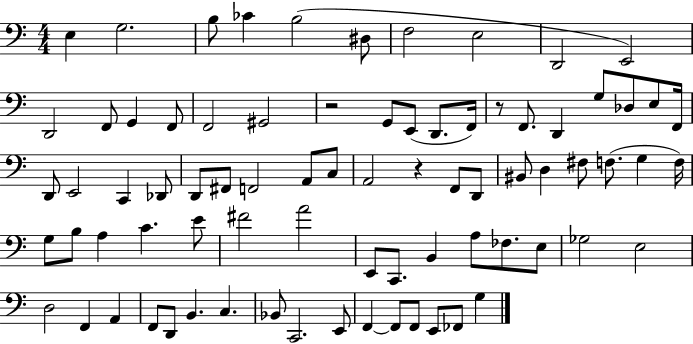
{
  \clef bass
  \numericTimeSignature
  \time 4/4
  \key c \major
  e4 g2. | b8 ces'4 b2( dis8 | f2 e2 | d,2 e,2) | \break d,2 f,8 g,4 f,8 | f,2 gis,2 | r2 g,8 e,8( d,8. f,16) | r8 f,8. d,4 g8 des8 e8 f,16 | \break d,8 e,2 c,4 des,8 | d,8 fis,8 f,2 a,8 c8 | a,2 r4 f,8 d,8 | bis,8 d4 fis8 f8.( g4 f16) | \break g8 b8 a4 c'4. e'8 | fis'2 a'2 | e,8 c,8. b,4 a8 fes8. e8 | ges2 e2 | \break d2 f,4 a,4 | f,8 d,8 b,4. c4. | bes,8 c,2. e,8 | f,4~ f,8 f,8 e,8 fes,8 g4 | \break \bar "|."
}